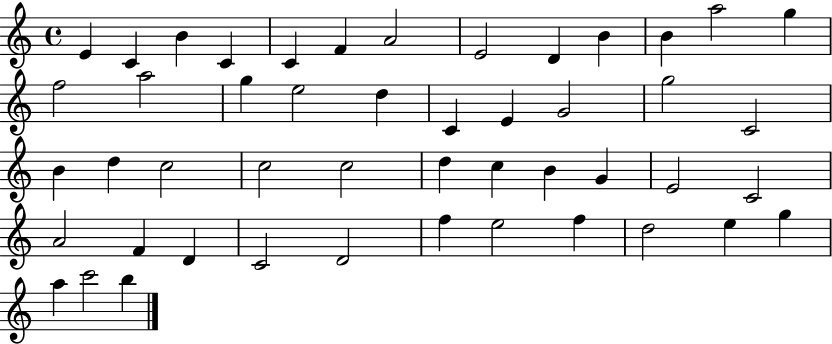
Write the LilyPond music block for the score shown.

{
  \clef treble
  \time 4/4
  \defaultTimeSignature
  \key c \major
  e'4 c'4 b'4 c'4 | c'4 f'4 a'2 | e'2 d'4 b'4 | b'4 a''2 g''4 | \break f''2 a''2 | g''4 e''2 d''4 | c'4 e'4 g'2 | g''2 c'2 | \break b'4 d''4 c''2 | c''2 c''2 | d''4 c''4 b'4 g'4 | e'2 c'2 | \break a'2 f'4 d'4 | c'2 d'2 | f''4 e''2 f''4 | d''2 e''4 g''4 | \break a''4 c'''2 b''4 | \bar "|."
}